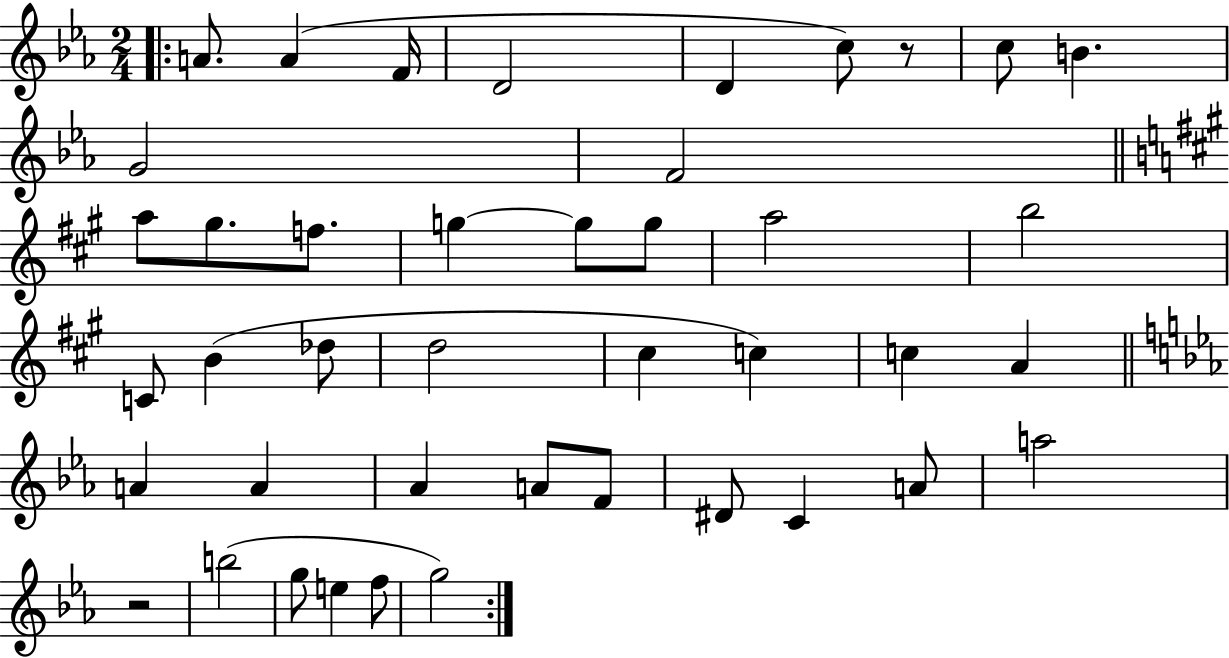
A4/e. A4/q F4/s D4/h D4/q C5/e R/e C5/e B4/q. G4/h F4/h A5/e G#5/e. F5/e. G5/q G5/e G5/e A5/h B5/h C4/e B4/q Db5/e D5/h C#5/q C5/q C5/q A4/q A4/q A4/q Ab4/q A4/e F4/e D#4/e C4/q A4/e A5/h R/h B5/h G5/e E5/q F5/e G5/h